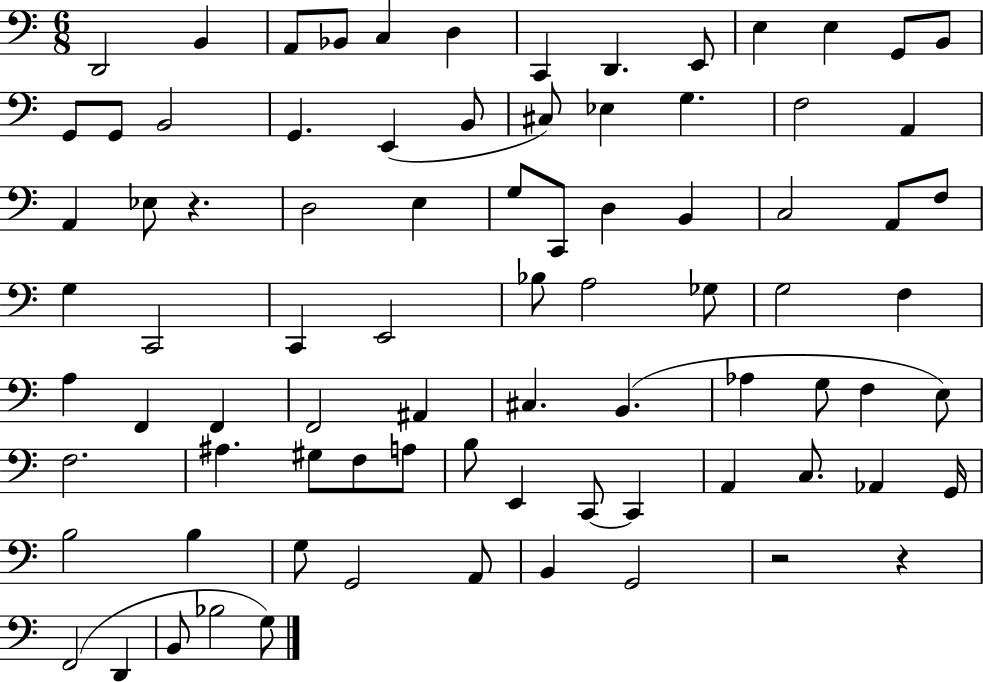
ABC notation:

X:1
T:
M:6/8
L:1/8
K:C clef=bass
D,,4 B,,2 | A,, _B,, C,2 D,2 | C,,2 D,,3 E,, | E,2 E,2 G,, B,, |
G,, G,, B,,4 | G,,3 (E,,2 B,, | ^C,) _E,2 G,3 | F,4 A,,2 |
A,,2 _E, z3 | D,4 E,2 | G, C,, D,2 B,,2 | C,4 A,, F, |
G,2 C,,4 | C,,2 E,,4 | _B, A,4 _G, | G,4 F,2 |
A,2 F,,2 F,,2 | F,,4 ^A,,2 | ^C,3 (B,,3 | _A,2 G, F,2 E,) |
F,6 | ^A,3 ^G, F, =A, | B, E,,2 C,,- C,,2 | A,,2 C,3/2 _A,,2 G,,/2 |
B,4 B,2 | G, G,,4 A,, | B,,2 G,,4 | z4 z2 |
(F,,4 D,,2 | B,, _B,4 G,) |]